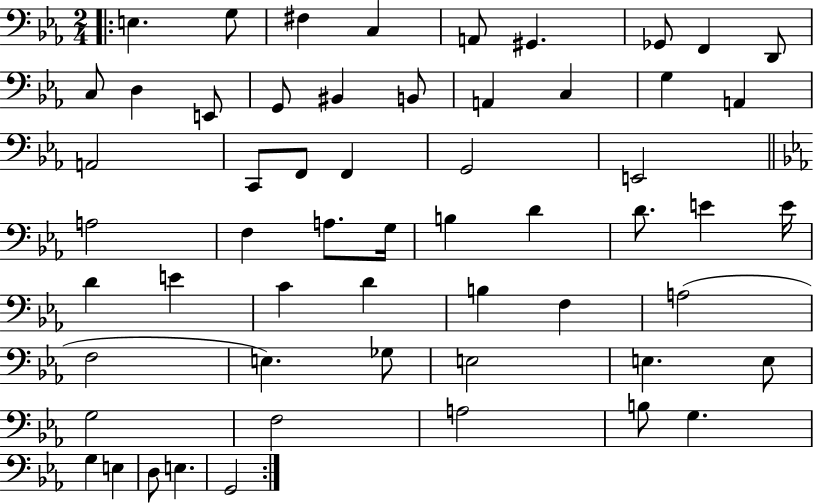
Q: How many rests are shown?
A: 0